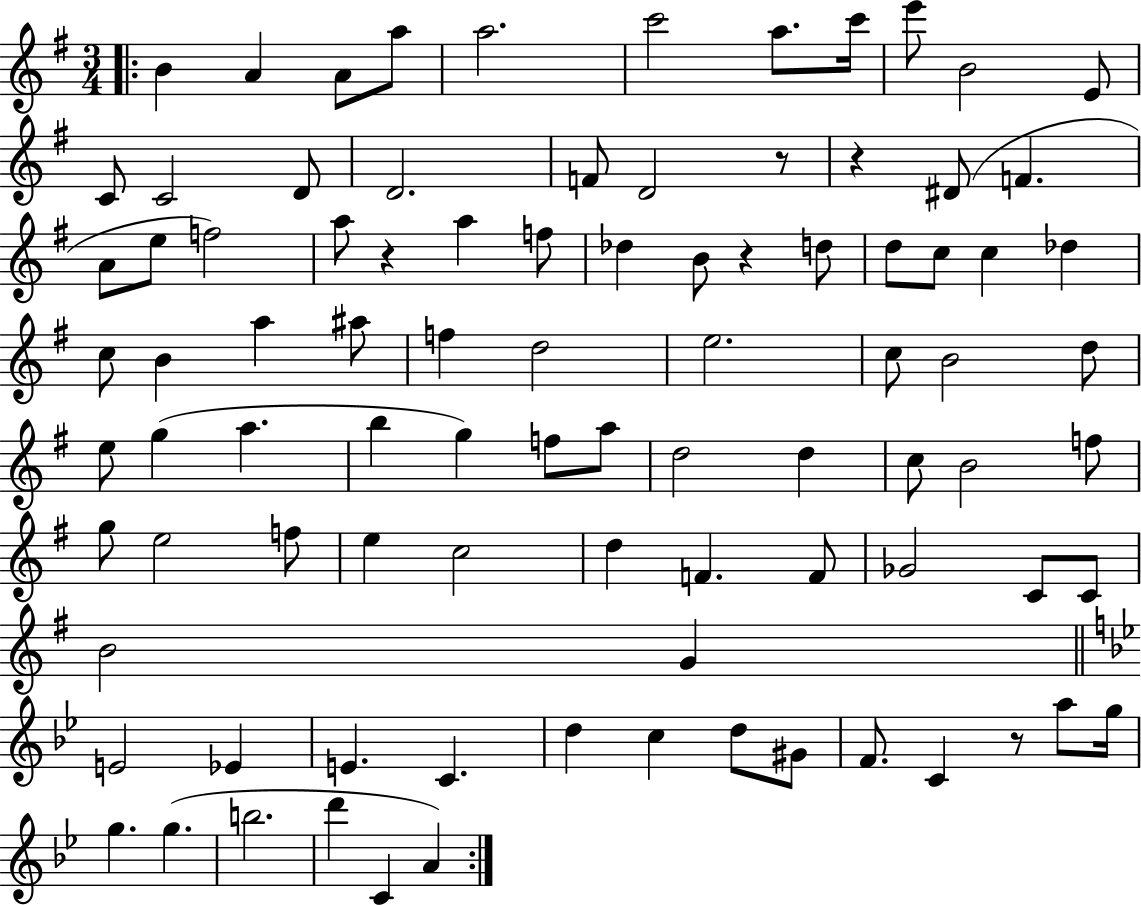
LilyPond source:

{
  \clef treble
  \numericTimeSignature
  \time 3/4
  \key g \major
  \repeat volta 2 { \bar ".|:" b'4 a'4 a'8 a''8 | a''2. | c'''2 a''8. c'''16 | e'''8 b'2 e'8 | \break c'8 c'2 d'8 | d'2. | f'8 d'2 r8 | r4 dis'8( f'4. | \break a'8 e''8 f''2) | a''8 r4 a''4 f''8 | des''4 b'8 r4 d''8 | d''8 c''8 c''4 des''4 | \break c''8 b'4 a''4 ais''8 | f''4 d''2 | e''2. | c''8 b'2 d''8 | \break e''8 g''4( a''4. | b''4 g''4) f''8 a''8 | d''2 d''4 | c''8 b'2 f''8 | \break g''8 e''2 f''8 | e''4 c''2 | d''4 f'4. f'8 | ges'2 c'8 c'8 | \break b'2 g'4 | \bar "||" \break \key bes \major e'2 ees'4 | e'4. c'4. | d''4 c''4 d''8 gis'8 | f'8. c'4 r8 a''8 g''16 | \break g''4. g''4.( | b''2. | d'''4 c'4 a'4) | }
}